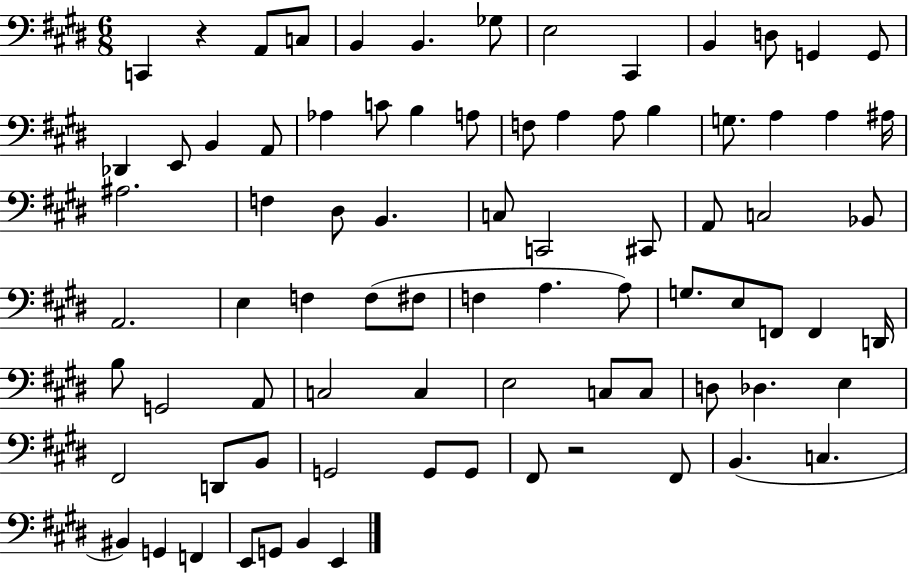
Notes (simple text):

C2/q R/q A2/e C3/e B2/q B2/q. Gb3/e E3/h C#2/q B2/q D3/e G2/q G2/e Db2/q E2/e B2/q A2/e Ab3/q C4/e B3/q A3/e F3/e A3/q A3/e B3/q G3/e. A3/q A3/q A#3/s A#3/h. F3/q D#3/e B2/q. C3/e C2/h C#2/e A2/e C3/h Bb2/e A2/h. E3/q F3/q F3/e F#3/e F3/q A3/q. A3/e G3/e. E3/e F2/e F2/q D2/s B3/e G2/h A2/e C3/h C3/q E3/h C3/e C3/e D3/e Db3/q. E3/q F#2/h D2/e B2/e G2/h G2/e G2/e F#2/e R/h F#2/e B2/q. C3/q. B#2/q G2/q F2/q E2/e G2/e B2/q E2/q